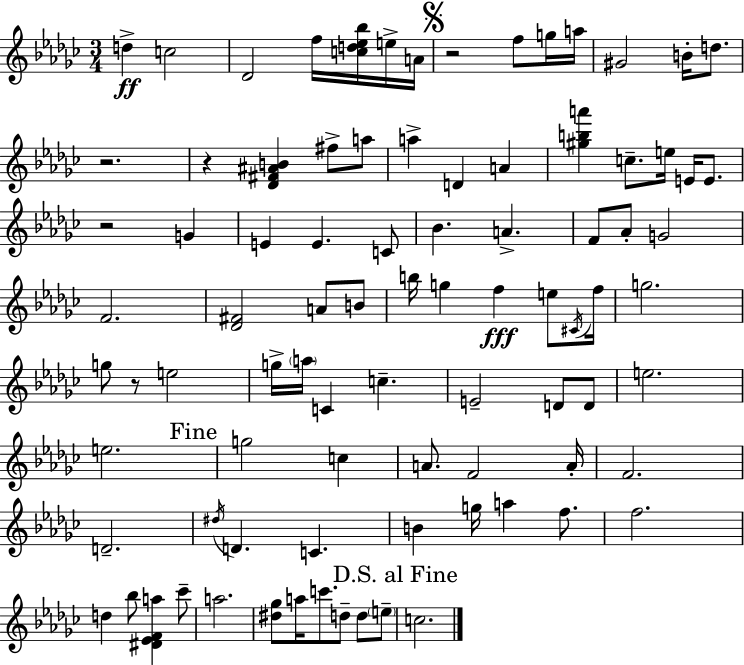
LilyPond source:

{
  \clef treble
  \numericTimeSignature
  \time 3/4
  \key ees \minor
  d''4->\ff c''2 | des'2 f''16 <c'' d'' ees'' bes''>16 e''16-> a'16 | \mark \markup { \musicglyph "scripts.segno" } r2 f''8 g''16 a''16 | gis'2 b'16-. d''8. | \break r2. | r4 <des' fis' ais' b'>4 fis''8-> a''8 | a''4-> d'4 a'4 | <gis'' b'' a'''>4 c''8.-- e''16 e'16 e'8. | \break r2 g'4 | e'4 e'4. c'8 | bes'4. a'4.-> | f'8 aes'8-. g'2 | \break f'2. | <des' fis'>2 a'8 b'8 | b''16 g''4 f''4\fff e''8 \acciaccatura { cis'16 } f''16 | g''2. | \break g''8 r8 e''2 | g''16-> \parenthesize a''16 c'4 c''4.-- | e'2-- d'8 d'8 | e''2. | \break e''2. | \once \override Score.RehearsalMark.break-visibility = #begin-of-line-invisible \once \override Score.RehearsalMark.self-alignment-X = #RIGHT \mark "Fine" g''2 c''4 | a'8. f'2 a'16-. | f'2. | \break d'2.-- | \acciaccatura { dis''16 } d'4. c'4. | b'4 g''16 a''4 f''8. | f''2. | \break d''4 bes''8 <dis' ees' f' a''>4 ces'''8-- | a''2. | <dis'' ges''>8 a''16 c'''8. d''8-- d''8 \parenthesize e''8-- | c''2. | \break \once \override Score.RehearsalMark.break-visibility = #begin-of-line-invisible \once \override Score.RehearsalMark.self-alignment-X = #RIGHT \mark "D.S. al Fine" \bar "|."
}